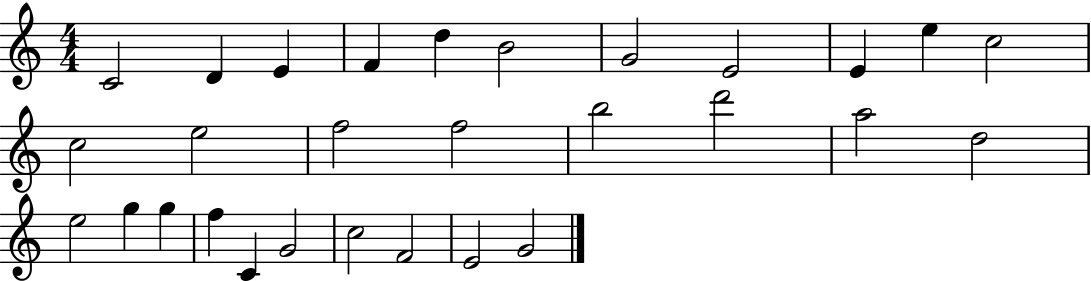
X:1
T:
M:4/4
L:1/8
K:C
C4 D2 E2 | F2 d2 B4 | G4 E4 | E2 e2 c4 |
c4 e4 | f4 f4 | b4 d'4 | a4 d4 |
e4 g2 g2 | f2 C2 G4 | c4 F4 | E4 G4 |]